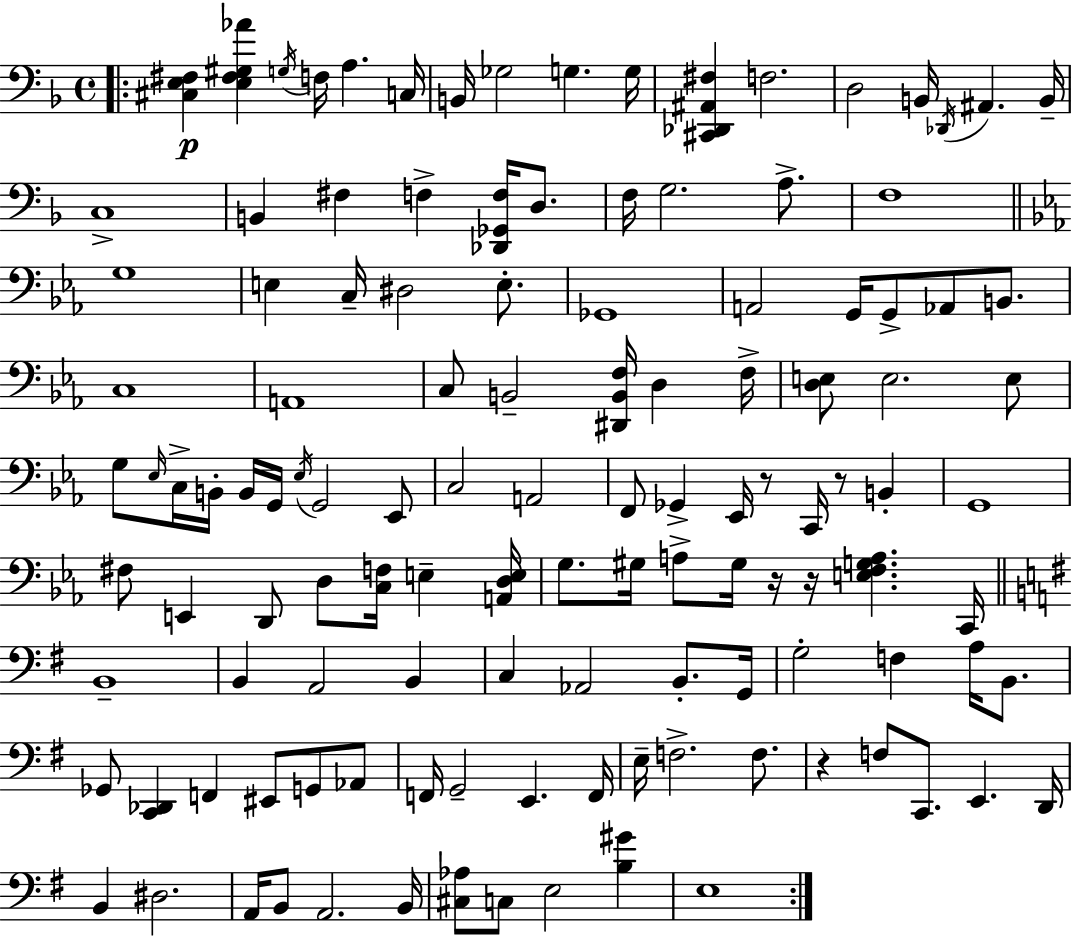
{
  \clef bass
  \time 4/4
  \defaultTimeSignature
  \key f \major
  \repeat volta 2 { \bar ".|:" <cis e fis>4\p <e fis gis aes'>4 \acciaccatura { g16 } f16 a4. c16 | b,16 ges2 g4. g16 | <cis, des, ais, fis>4 f2. | d2 b,16 \acciaccatura { des,16 } ais,4. b,16-- | \break c1-> | b,4 fis4 f4-> <des, ges, f>16 d8. | f16 g2. a8.-> | f1 | \break \bar "||" \break \key c \minor g1 | e4 c16-- dis2 e8.-. | ges,1 | a,2 g,16 g,8-> aes,8 b,8. | \break c1 | a,1 | c8 b,2-- <dis, b, f>16 d4 f16-> | <d e>8 e2. e8 | \break g8 \grace { ees16 } c16-> b,16-. b,16 g,16 \acciaccatura { ees16 } g,2 ees,8 | c2 a,2 | f,8 ges,4-> ees,16 r8 c,16 r8 b,4-. | g,1 | \break fis8 e,4 d,8 d8 <c f>16 e4-- <a, d e>16 | g8. gis16 a8-> gis16 r16 r16 <e f g a>4. c,16 | \bar "||" \break \key g \major b,1-- | b,4 a,2 b,4 | c4 aes,2 b,8.-. g,16 | g2-. f4 a16 b,8. | \break ges,8 <c, des,>4 f,4 eis,8 g,8 aes,8 | f,16 g,2-- e,4. f,16 | e16-- f2.-> f8. | r4 f8 c,8. e,4. d,16 | \break b,4 dis2. | a,16 b,8 a,2. b,16 | <cis aes>8 c8 e2 <b gis'>4 | e1 | \break }
}